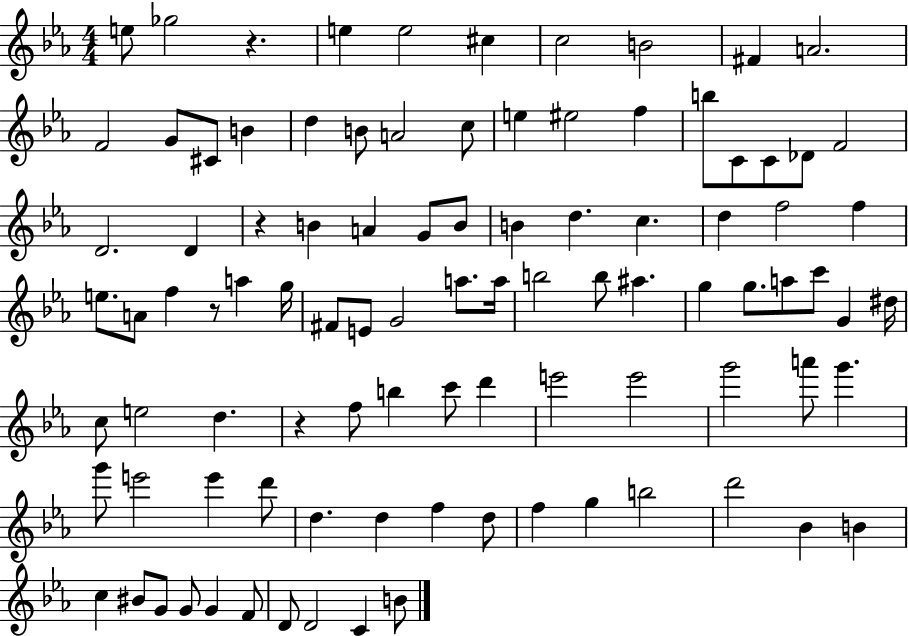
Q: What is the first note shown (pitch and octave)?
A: E5